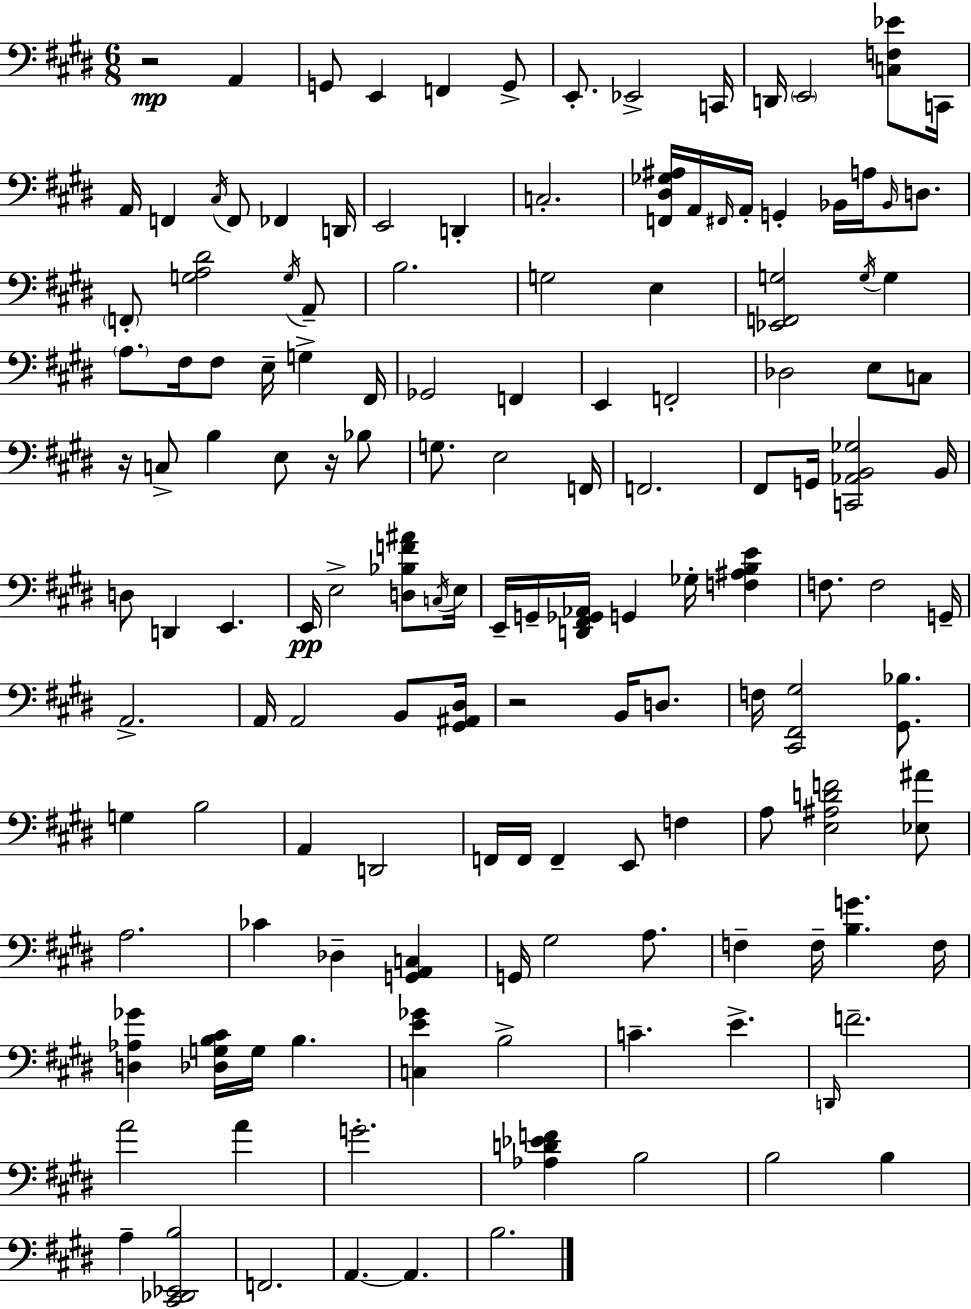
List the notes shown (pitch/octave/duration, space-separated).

R/h A2/q G2/e E2/q F2/q G2/e E2/e. Eb2/h C2/s D2/s E2/h [C3,F3,Eb4]/e C2/s A2/s F2/q {C#3/s} F2/e Fb2/q D2/s E2/h D2/q C3/h. [F2,D#3,Gb3,A#3]/s A2/s {F#2/s} A2/s G2/q Bb2/s A3/s {Bb2/s} D3/e. F2/e [G3,A3,D#4]/h {G3/s} A2/e B3/h. G3/h E3/q [Eb2,F2,G3]/h {G3/s} G3/q A3/e. F#3/s F#3/e E3/s G3/q F#2/s Gb2/h F2/q E2/q F2/h Db3/h E3/e C3/e R/s C3/e B3/q E3/e R/s Bb3/e G3/e. E3/h F2/s F2/h. F#2/e G2/s [C2,Ab2,B2,Gb3]/h B2/s D3/e D2/q E2/q. E2/s E3/h [D3,Bb3,F4,A#4]/e {C3/s} E3/s E2/s G2/s [D2,F#2,Gb2,Ab2]/s G2/q Gb3/s [F3,A#3,B3,E4]/q F3/e. F3/h G2/s A2/h. A2/s A2/h B2/e [G#2,A#2,D#3]/s R/h B2/s D3/e. F3/s [C#2,F#2,G#3]/h [G#2,Bb3]/e. G3/q B3/h A2/q D2/h F2/s F2/s F2/q E2/e F3/q A3/e [E3,A#3,D4,F4]/h [Eb3,A#4]/e A3/h. Cb4/q Db3/q [G2,A2,C3]/q G2/s G#3/h A3/e. F3/q F3/s [B3,G4]/q. F3/s [D3,Ab3,Gb4]/q [Db3,G3,B3,C#4]/s G3/s B3/q. [C3,E4,Gb4]/q B3/h C4/q. E4/q. {D2/s} F4/h. A4/h A4/q G4/h. [Ab3,D4,Eb4,F4]/q B3/h B3/h B3/q A3/q [C#2,Db2,Eb2,B3]/h F2/h. A2/q. A2/q. B3/h.